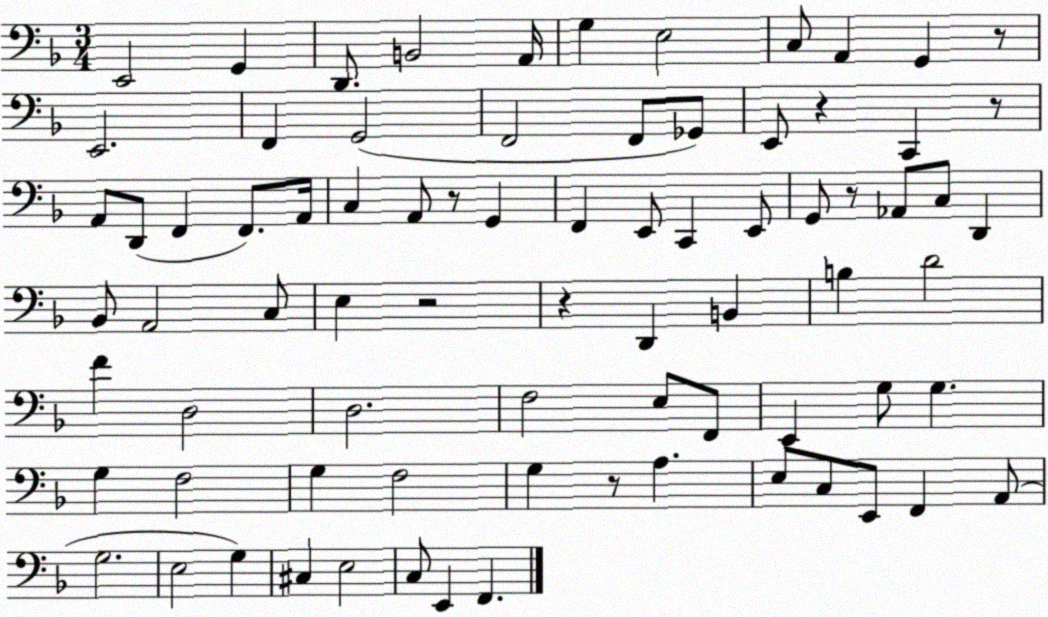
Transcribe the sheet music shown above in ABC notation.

X:1
T:
M:3/4
L:1/8
K:F clef=bass
E,,4 G,,2 | D,,3/2 =B,,4 A,,/2 | G,2 E,4 | C, A,,2 G,,2 z |
E,,6 | F,,2 (G,,4 | F,,4 F,, _G,,) | E,, z2 C,,2 z |
A,, (D,, F,,2 F,,3/2) A,,/2 | C,2 A,, z G,,2 | F,,2 E,, C,,2 E,, | G,, z _A,, C, D,,2 |
B,, A,,4 C, | E,2 z4 | z2 D,,2 =B,,2 | =B,2 D4 |
F2 D,4 | D,6 | F,4 E, F,, | E,,2 G, G,3 |
G,2 F,4 | G,2 F,4 | G,2 z A,3 | E, C, E,, F,,2 (A,, |
G,6 | E,4 G,2) | ^C,2 E,4 | C, E,,2 F,,3 |]